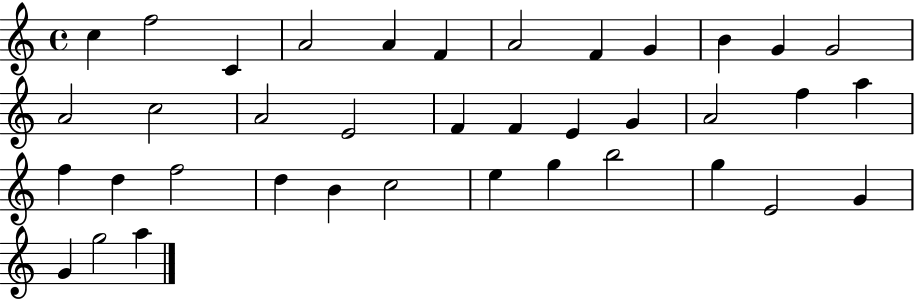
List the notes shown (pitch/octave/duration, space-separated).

C5/q F5/h C4/q A4/h A4/q F4/q A4/h F4/q G4/q B4/q G4/q G4/h A4/h C5/h A4/h E4/h F4/q F4/q E4/q G4/q A4/h F5/q A5/q F5/q D5/q F5/h D5/q B4/q C5/h E5/q G5/q B5/h G5/q E4/h G4/q G4/q G5/h A5/q